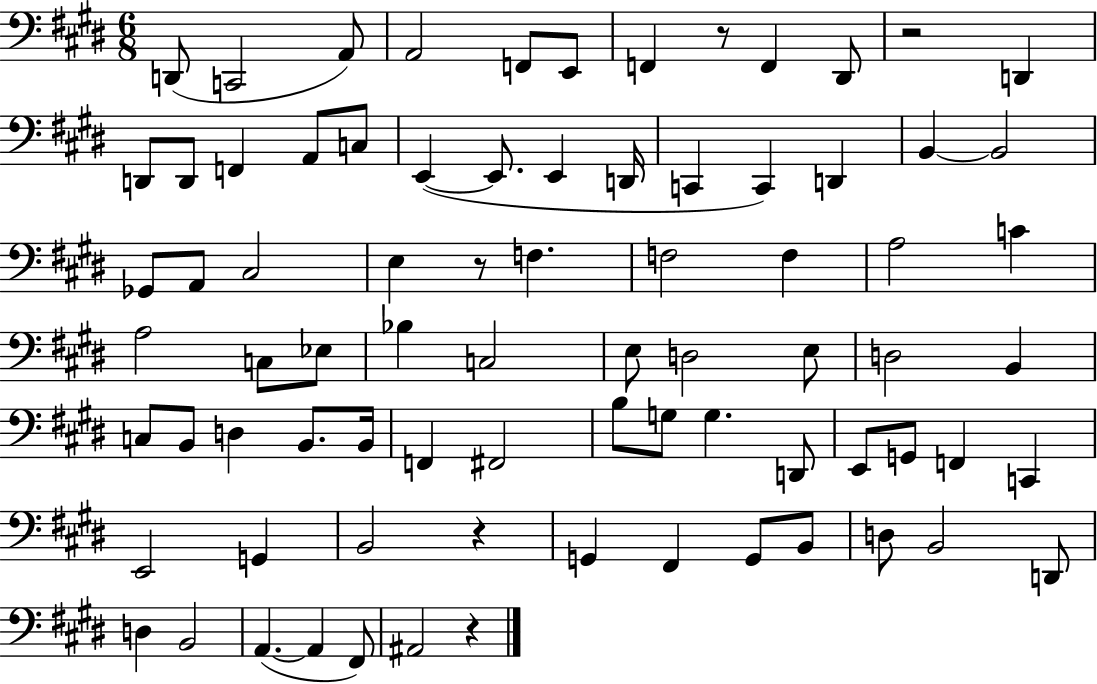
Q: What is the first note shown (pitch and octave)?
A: D2